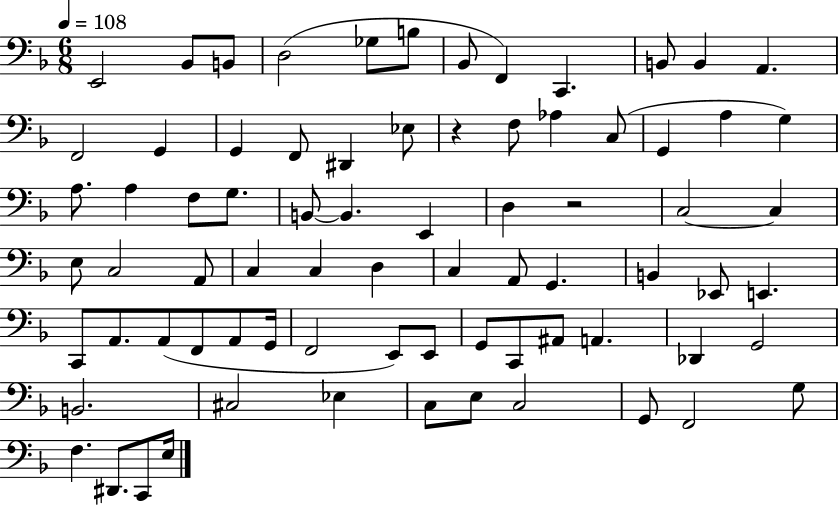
{
  \clef bass
  \numericTimeSignature
  \time 6/8
  \key f \major
  \tempo 4 = 108
  e,2 bes,8 b,8 | d2( ges8 b8 | bes,8 f,4) c,4. | b,8 b,4 a,4. | \break f,2 g,4 | g,4 f,8 dis,4 ees8 | r4 f8 aes4 c8( | g,4 a4 g4) | \break a8. a4 f8 g8. | b,8~ b,4. e,4 | d4 r2 | c2~ c4 | \break e8 c2 a,8 | c4 c4 d4 | c4 a,8 g,4. | b,4 ees,8 e,4. | \break c,8 a,8. a,8( f,8 a,8 g,16 | f,2 e,8) e,8 | g,8 c,8 ais,8 a,4. | des,4 g,2 | \break b,2. | cis2 ees4 | c8 e8 c2 | g,8 f,2 g8 | \break f4. dis,8. c,8 e16 | \bar "|."
}